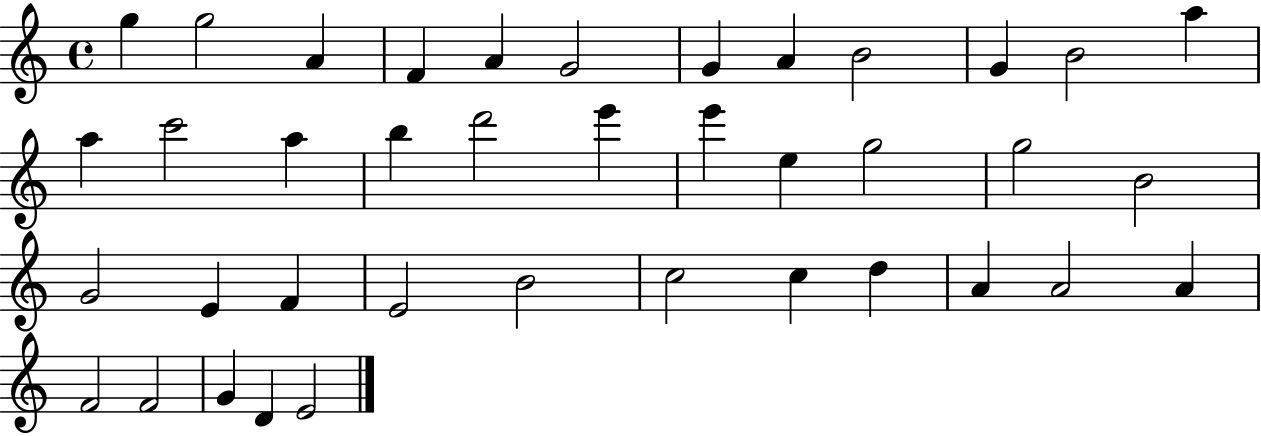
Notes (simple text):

G5/q G5/h A4/q F4/q A4/q G4/h G4/q A4/q B4/h G4/q B4/h A5/q A5/q C6/h A5/q B5/q D6/h E6/q E6/q E5/q G5/h G5/h B4/h G4/h E4/q F4/q E4/h B4/h C5/h C5/q D5/q A4/q A4/h A4/q F4/h F4/h G4/q D4/q E4/h